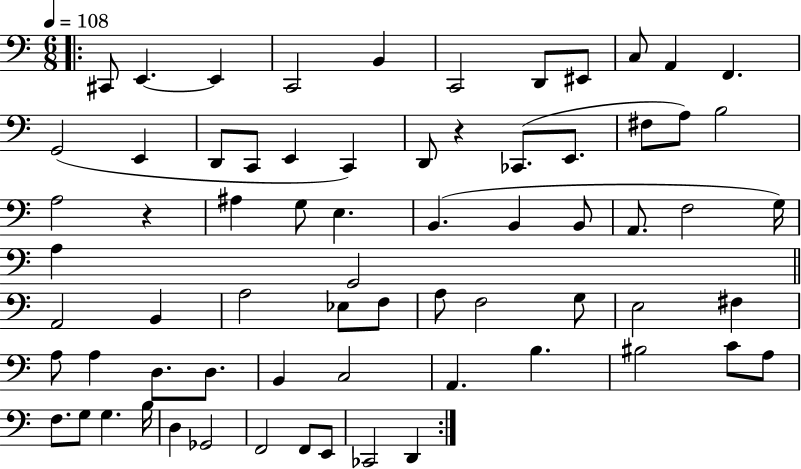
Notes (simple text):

C#2/e E2/q. E2/q C2/h B2/q C2/h D2/e E#2/e C3/e A2/q F2/q. G2/h E2/q D2/e C2/e E2/q C2/q D2/e R/q Cb2/e. E2/e. F#3/e A3/e B3/h A3/h R/q A#3/q G3/e E3/q. B2/q. B2/q B2/e A2/e. F3/h G3/s A3/q G2/h A2/h B2/q A3/h Eb3/e F3/e A3/e F3/h G3/e E3/h F#3/q A3/e A3/q D3/e. D3/e. B2/q C3/h A2/q. B3/q. B#3/h C4/e A3/e F3/e. G3/e G3/q. B3/s D3/q Gb2/h F2/h F2/e E2/e Cb2/h D2/q